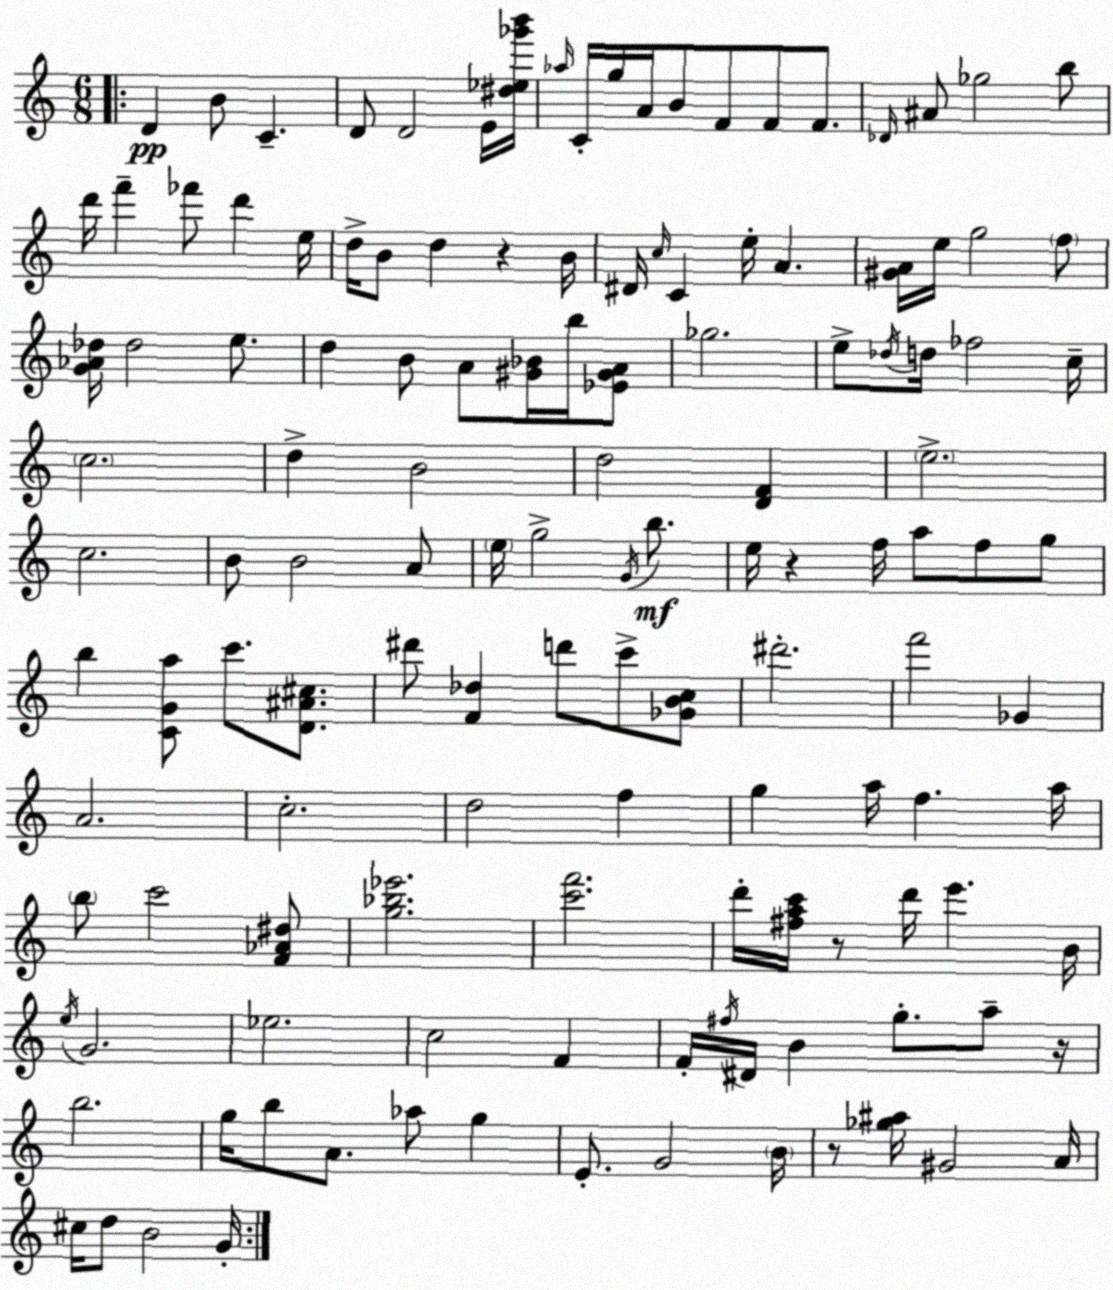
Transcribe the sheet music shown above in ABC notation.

X:1
T:
M:6/8
L:1/8
K:Am
|: !pp!D2 B !tenuto!C3 | D D4 E/2 [^d_e_g'b']/2 | {_a/2} .C/2 g/2 =A/2 B F F F3/2 | {_D/2} ^A _g4 b |
d'/2 !tenuto!f'2 _f' d'2 e/2 | !accent!d/2 B d2 z2 B/2 | ^D/2 {c/2} C2 .e/2 A3 | [^GA]/2 e/2 =g4 f |
[G_A_d]/2 _d4 e3/2 | d2 B A [^G_B]/2 =b/2 [_E^GA] | _g6 | !accent!e {/_d/2} =d/2 _f4 !tenuto!c/2 |
c6 | !accent!d2 B4 | d4 [DF]2 | !accent!e6 |
c6 | B B4 A | e/2 !accent!g4 {/G/2} !mf!b3/2 | e/2 z2 f/2 a f g |
b2 [CGa] c'3/2 [D^A^c]3/2 | ^d' [F_d]2 =d' !accent!c' [_GBc] | .^d'6 | f'4 _G2 |
A6 | .c6 | d4 f2 | g2 a/2 f3 a/2 |
b c'4 [F_A^d] | [g_b_e']6 | [c'f']6 | .d'/2 [^fac']/2 z d'/2 e'3 B/2 |
{/e/2} G6 | _e6 | c4 F2 | .F/2 {/^f/2} ^D/2 B2 .g3/2 !tenuto!a z/2 |
b6 | g/2 b A3/2 _a g2 | .E3/2 G4 B/2 | z [_g^a]/2 ^G4 =A/2 |
^c/2 d B4 .G/2 :|